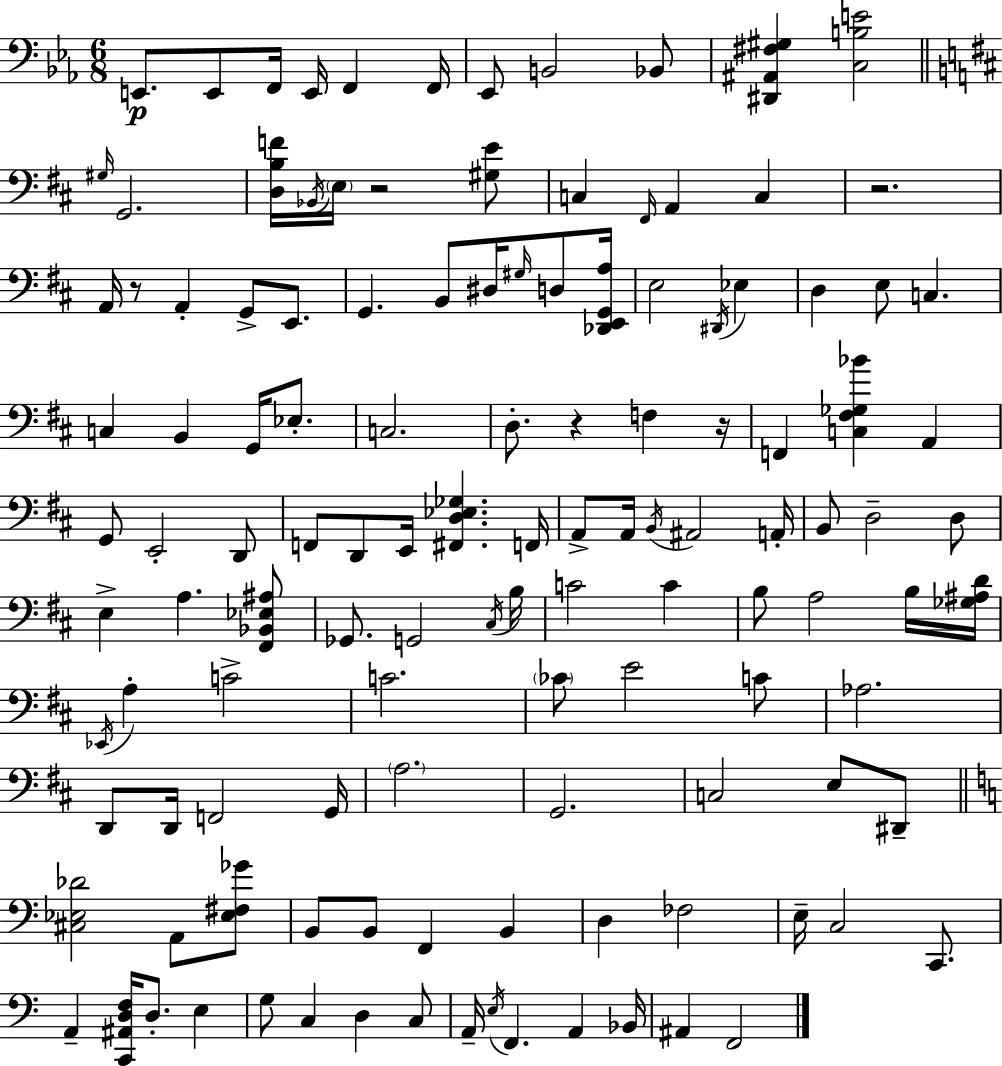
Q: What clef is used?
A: bass